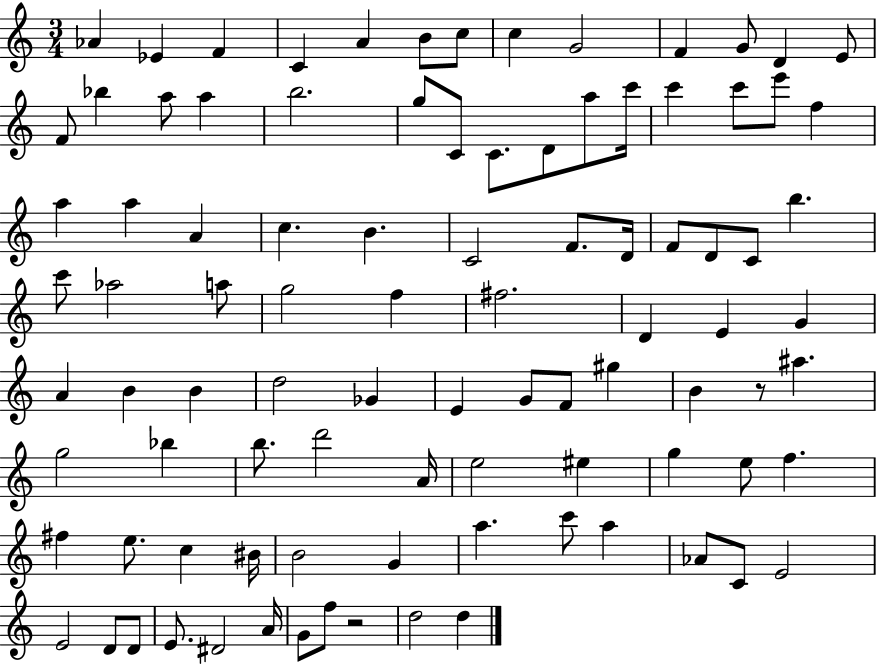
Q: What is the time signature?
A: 3/4